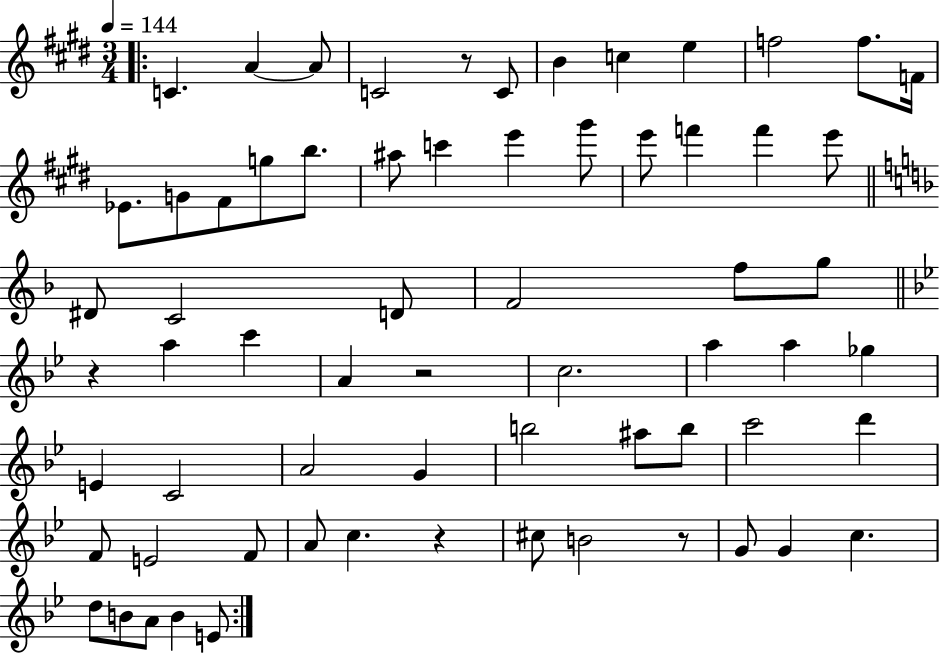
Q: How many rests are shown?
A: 5